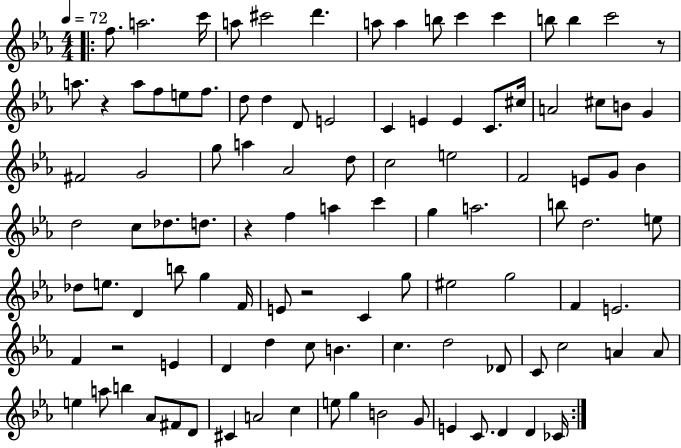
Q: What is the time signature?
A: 4/4